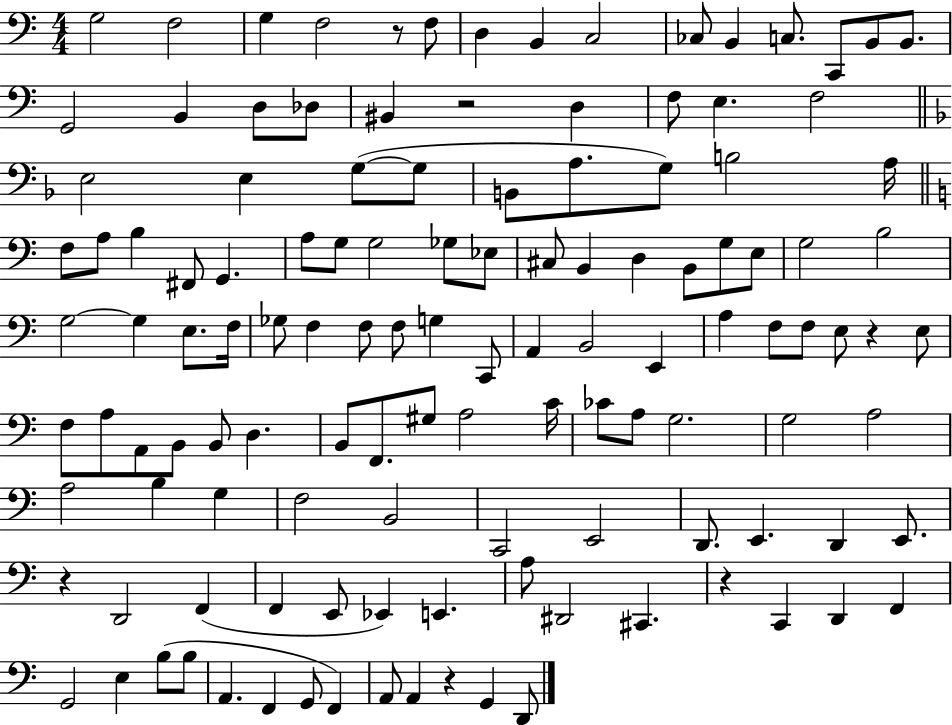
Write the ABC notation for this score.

X:1
T:
M:4/4
L:1/8
K:C clef=bass
G,4 F,4 | G,2 F,4 z F, | D,2 B,,2 C,4 | _C, B,,2 =C,3/2 =C,, B,, B,,3/2 |
G,,4 B,,2 D, _D, | ^B,,2 z4 D,2 | F, E,3 F,4 ||
K:F clef=bass
E,4 E,2 (G,- G, | =B,, A,3/2 G,) =B,4 A,/2 ||
K:Am clef=bass
F, A, B,2 ^F,, G,,3 | A, G, G,4 _G, _E, | ^C, B,,2 D,2 B,, G, E, | G,4 B,4 |
G,4- G,2 E,3/2 F,/2 | _G, F,2 F, F, =G,2 C,, | A,,2 B,,4 E,,2 | A,2 F, F, E, z2 E, |
F, A, A,, B,, B,, D,3 | B,, F,,3/2 ^G, A,4 C/2 | _C A, G,6 | G,4 A,4 |
A,4 B,2 G,2 | F,4 B,,4 | C,,4 E,,4 | D,,3/2 E,,3 D,,2 E,,3/2 |
z2 D,,4 (F,,2 | F,,2 E,, _E,,2) =E,,3 | A, ^D,,4 ^C,,3 | z2 C,,2 D,,2 F,,2 |
G,,4 E,2 (B, B, | A,,3 F,,2 G,, F,,2) | A,, A,,2 z2 G,,2 D,, |]